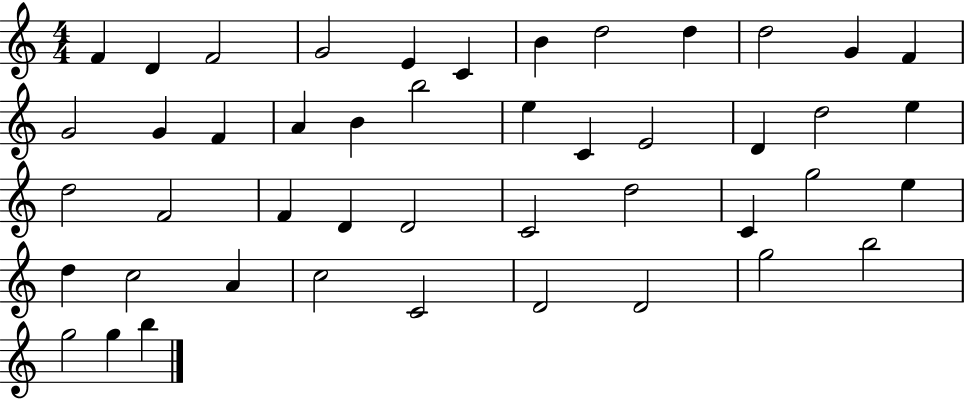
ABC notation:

X:1
T:
M:4/4
L:1/8
K:C
F2 D2 F4 | G4 E2 C2 | B2 d4 d2 | d4 G2 F2 |
G4 G2 F2 | A2 B2 b4 | e2 C2 E4 | D2 d4 e2 |
d4 F4 | F2 D2 D4 | C4 d4 | C2 g4 e2 |
d2 c4 A2 | c4 C4 | D4 D4 | g4 b4 |
g4 g2 b2 |]